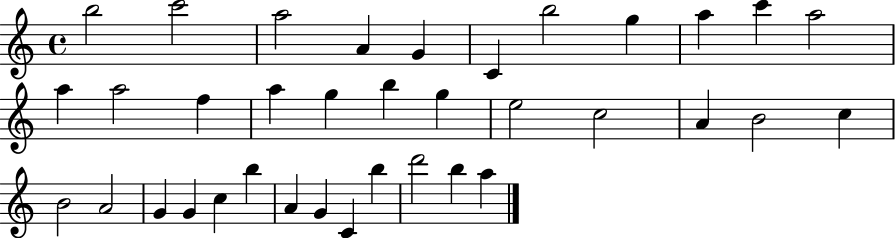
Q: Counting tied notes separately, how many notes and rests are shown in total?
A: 36